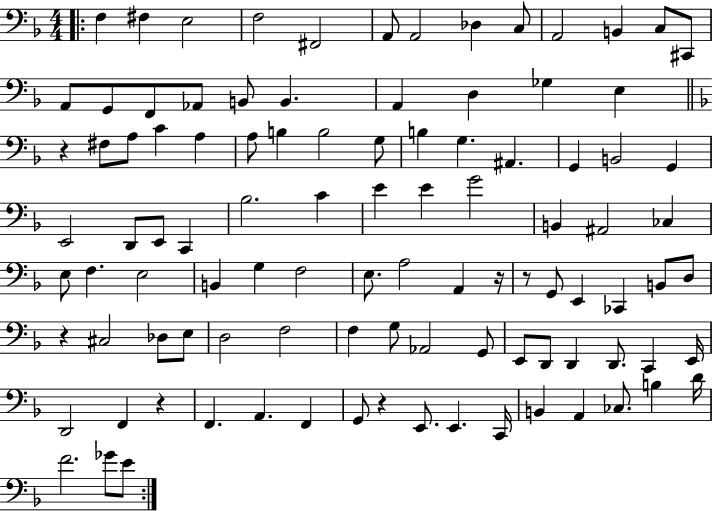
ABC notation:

X:1
T:
M:4/4
L:1/8
K:F clef=bass
|: F,2 ^F,2 E,4 | F,4 ^F,,4 | A,, A,,4 _D,2 C, | A,,4 =B,,2 C, ^C,, |
A,, G,, F,, _A,, =B,, =B,,3 | A,,2 D,2 _G,2 E,2 ||
K:F clef=bass
z2 ^F, A, C2 A,2 | A, =B,2 =B,4 G, | =B,2 G,3 ^A,,3 | G,,2 =B,,4 G,,2 |
E,,4 D,, E,, C,,2 | B,6 C2 | E2 E2 G4 | =B,,2 ^A,,4 _C,2 |
E, F,3 E,4 | =B,,2 G,2 F,4 | E,3/2 A,4 A,,2 z/2 | z G,, E,,2 _C,,2 =B,, D, |
z2 ^C,4 _D, E, | D,4 F,4 | F,2 G, _A,,4 G,, | E,, D,, D,,2 D,,3/2 C,,2 E,,/2 |
D,,4 F,,2 z2 | F,,3 A,,3 F,,2 | G,, z2 E,,3/2 E,,3 C,,/2 | =B,,2 A,,2 _C,3/2 =B,2 D/2 |
F6 _G E :|